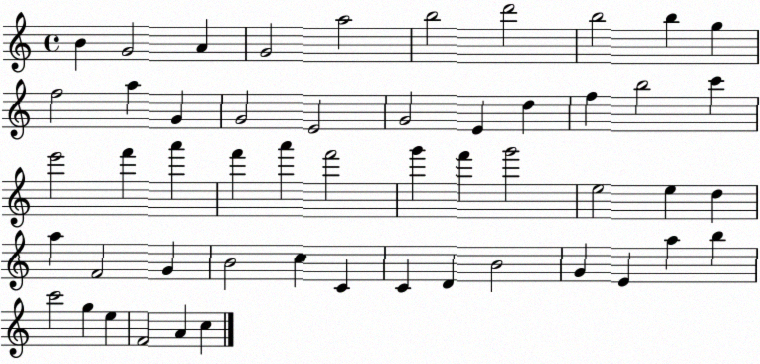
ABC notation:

X:1
T:
M:C
L:1/8
K:C
B2 G4 A2 | G4 a4 | b4 d'4 | b4 b2 g2 |
f4 a2 G2 | G4 E4 | G4 E2 d2 | f2 b4 c'2 |
e'4 f'2 a'2 | f'2 a'2 f'4 | g'2 f'2 g'4 | e4 e2 d2 |
a2 F4 G2 | B4 c2 C2 | C2 D2 B4 | G2 E2 a2 b2 |
c'4 g2 e2 | F4 A2 c2 |]